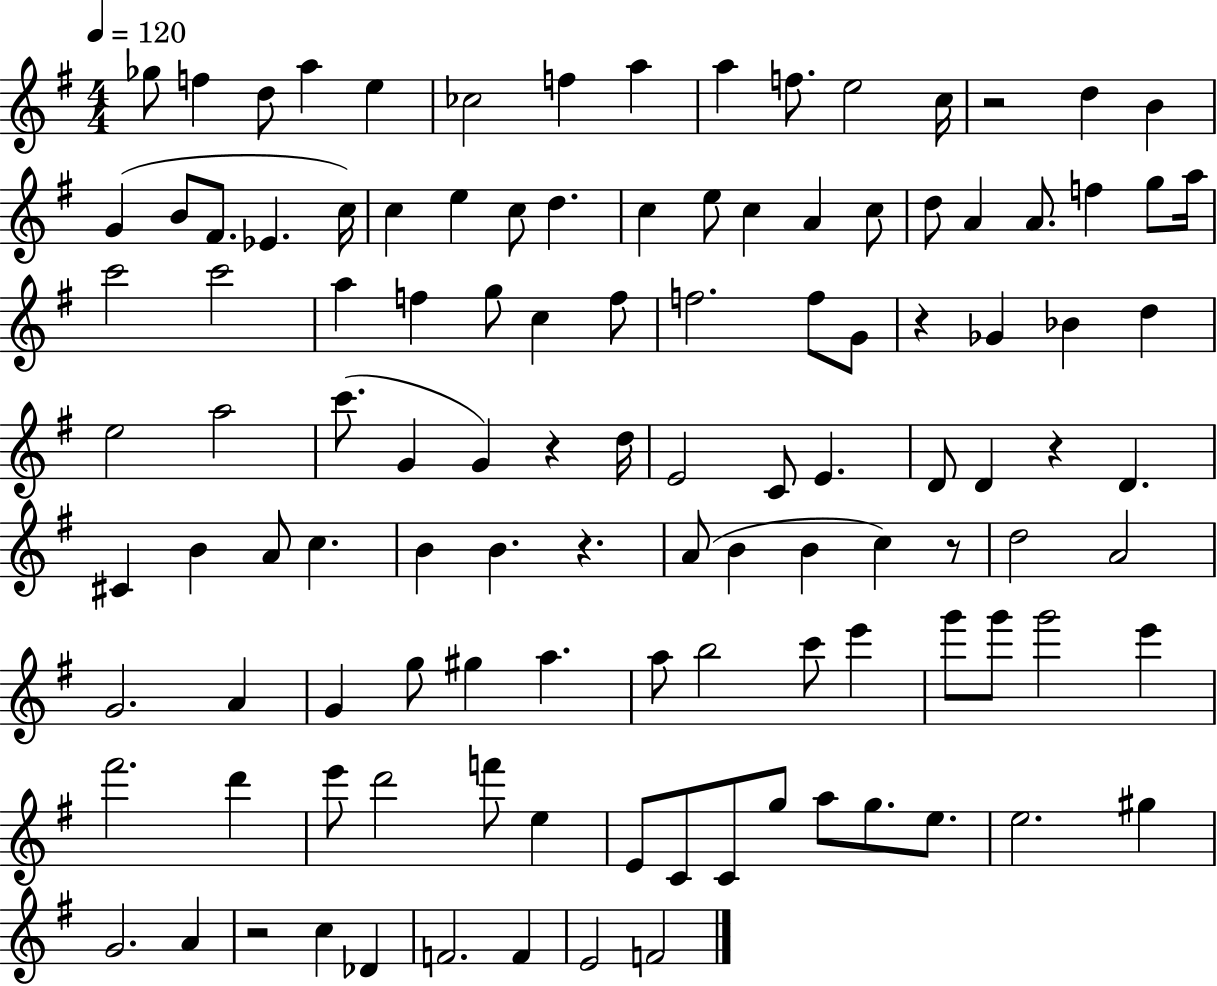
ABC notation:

X:1
T:
M:4/4
L:1/8
Q:1/4=120
K:G
_g =f2 d a2 e2 | _c4 =f2 a2 | a2 =f3/2 e4 c/2 | z4 d2 B2 |
(G2 B F3/2 _E3 c/2) | c2 e2 c d3 | c2 e c2 A2 c | d A2 A3/2 =f2 g a/2 |
c'4 c'4 | a2 =f2 g c2 =f | =f6 =f G | z2 _G2 _B2 d2 |
e4 a4 | (c'3/2 G2 G2) z2 d/2 | E4 C E3 | D D2 z2 D3 |
^C2 B2 A =c3 | B2 B3 z3 | (A B2 B2 c2) z | d4 A4 |
G6 A2 | G2 g ^g2 a3 | a b4 c' e'2 | g' g' g'4 e'2 |
f'6 d'2 | e' d'4 =f' e2 | E C C g a g3/2 e3/2 | e6 ^g2 |
G6 A2 | z4 c2 _D2 | =F6 =F2 | E4 =F4 |]